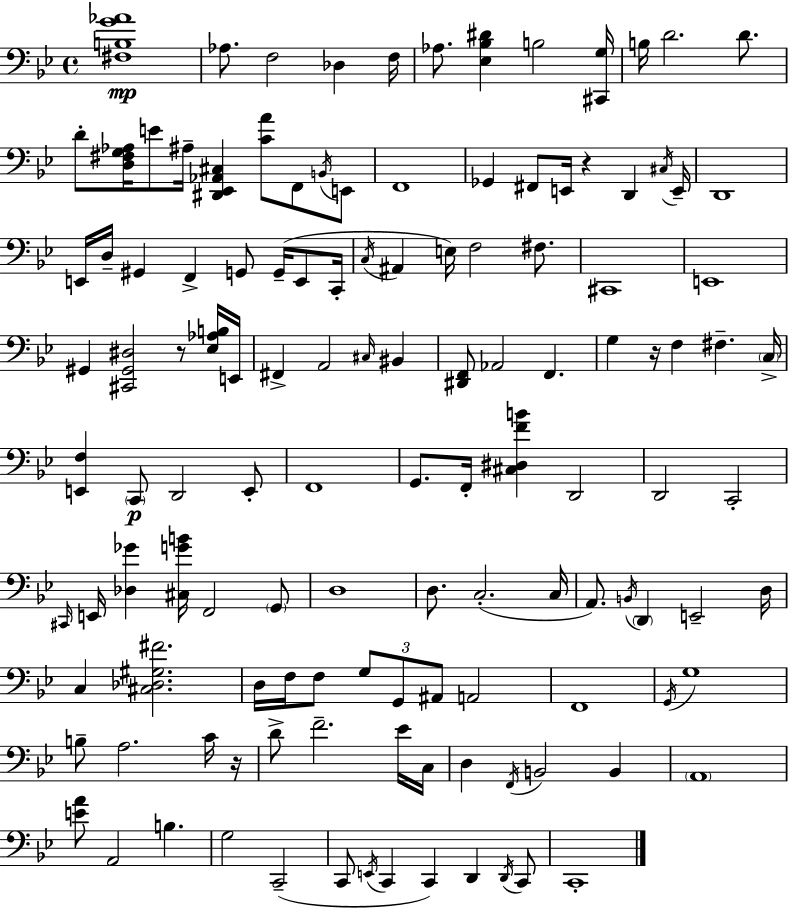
{
  \clef bass
  \time 4/4
  \defaultTimeSignature
  \key g \minor
  <fis b g' aes'>1\mp | aes8. f2 des4 f16 | aes8. <ees bes dis'>4 b2 <cis, g>16 | b16 d'2. d'8. | \break d'8-. <d fis g aes>16 e'8 ais16-- <dis, ees, aes, cis>4 <c' a'>8 f,8 \acciaccatura { b,16 } e,8 | f,1 | ges,4 fis,8 e,16 r4 d,4 \acciaccatura { cis16 } e,16-- | d,1 | \break e,16 d16-- gis,4 f,4-> g,8 g,16--( e,8 c,16-. | \acciaccatura { c16 } ais,4 e16) f2 fis8. | cis,1 | e,1 | \break gis,4 <cis, gis, dis>2 r8 <ees aes b>16 e,16 | fis,4-> a,2 \grace { cis16 } bis,4 | <dis, f,>8 aes,2 f,4. | g4 r16 f4 fis4.-- \parenthesize c16-> | \break <e, f>4 \parenthesize c,8\p d,2 e,8-. | f,1 | g,8. f,16-. <cis dis f' b'>4 d,2 | d,2 c,2-. | \break \grace { cis,16 } e,16 <des ges'>4 <cis g' b'>16 f,2 \parenthesize g,8 | d1 | d8. c2.-.( c16 | a,8.) \acciaccatura { b,16 } \parenthesize d,4 e,2-- d16 | \break c4 <cis des gis fis'>2. | d16 f16 f8 \tuplet 3/2 { g8 g,8 ais,8 } a,2 | f,1 | \acciaccatura { g,16 } g1 | \break b8-- a2. c'16 r16 | d'8-> f'2.-- ees'16 c16 | d4 \acciaccatura { f,16 } b,2 b,4 | \parenthesize a,1 | \break <e' a'>8 a,2 b4. | g2 c,2--( | c,8 \acciaccatura { e,16 } c,4 c,4) d,4 \acciaccatura { d,16 } c,8 | c,1-. | \break \bar "|."
}